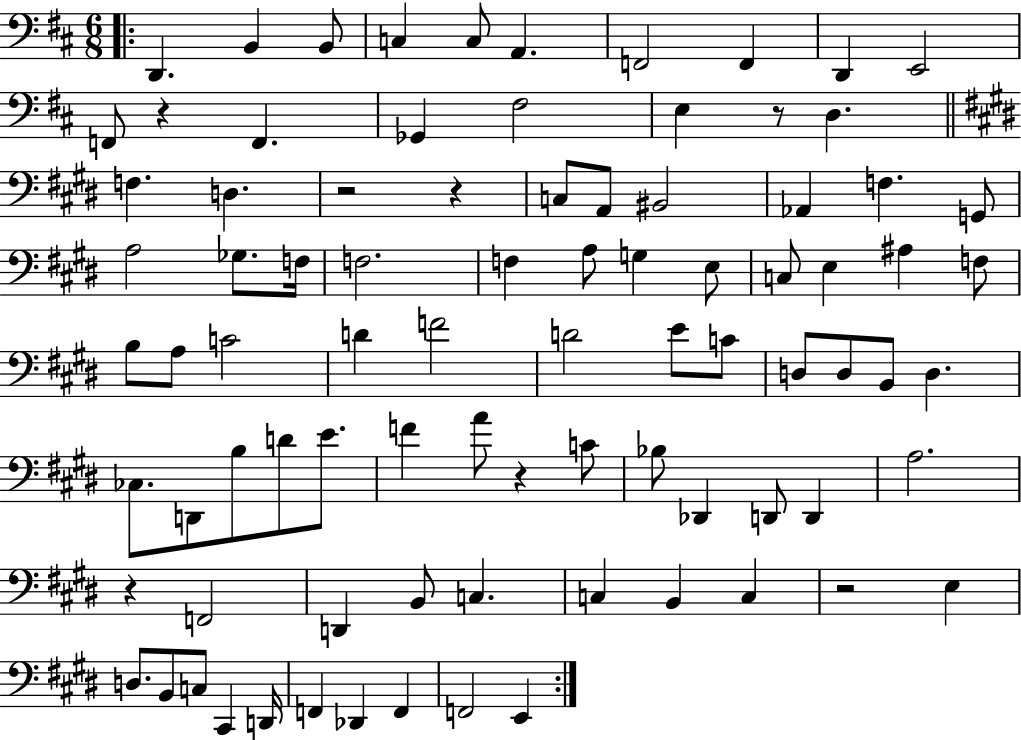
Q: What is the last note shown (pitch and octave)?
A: E2